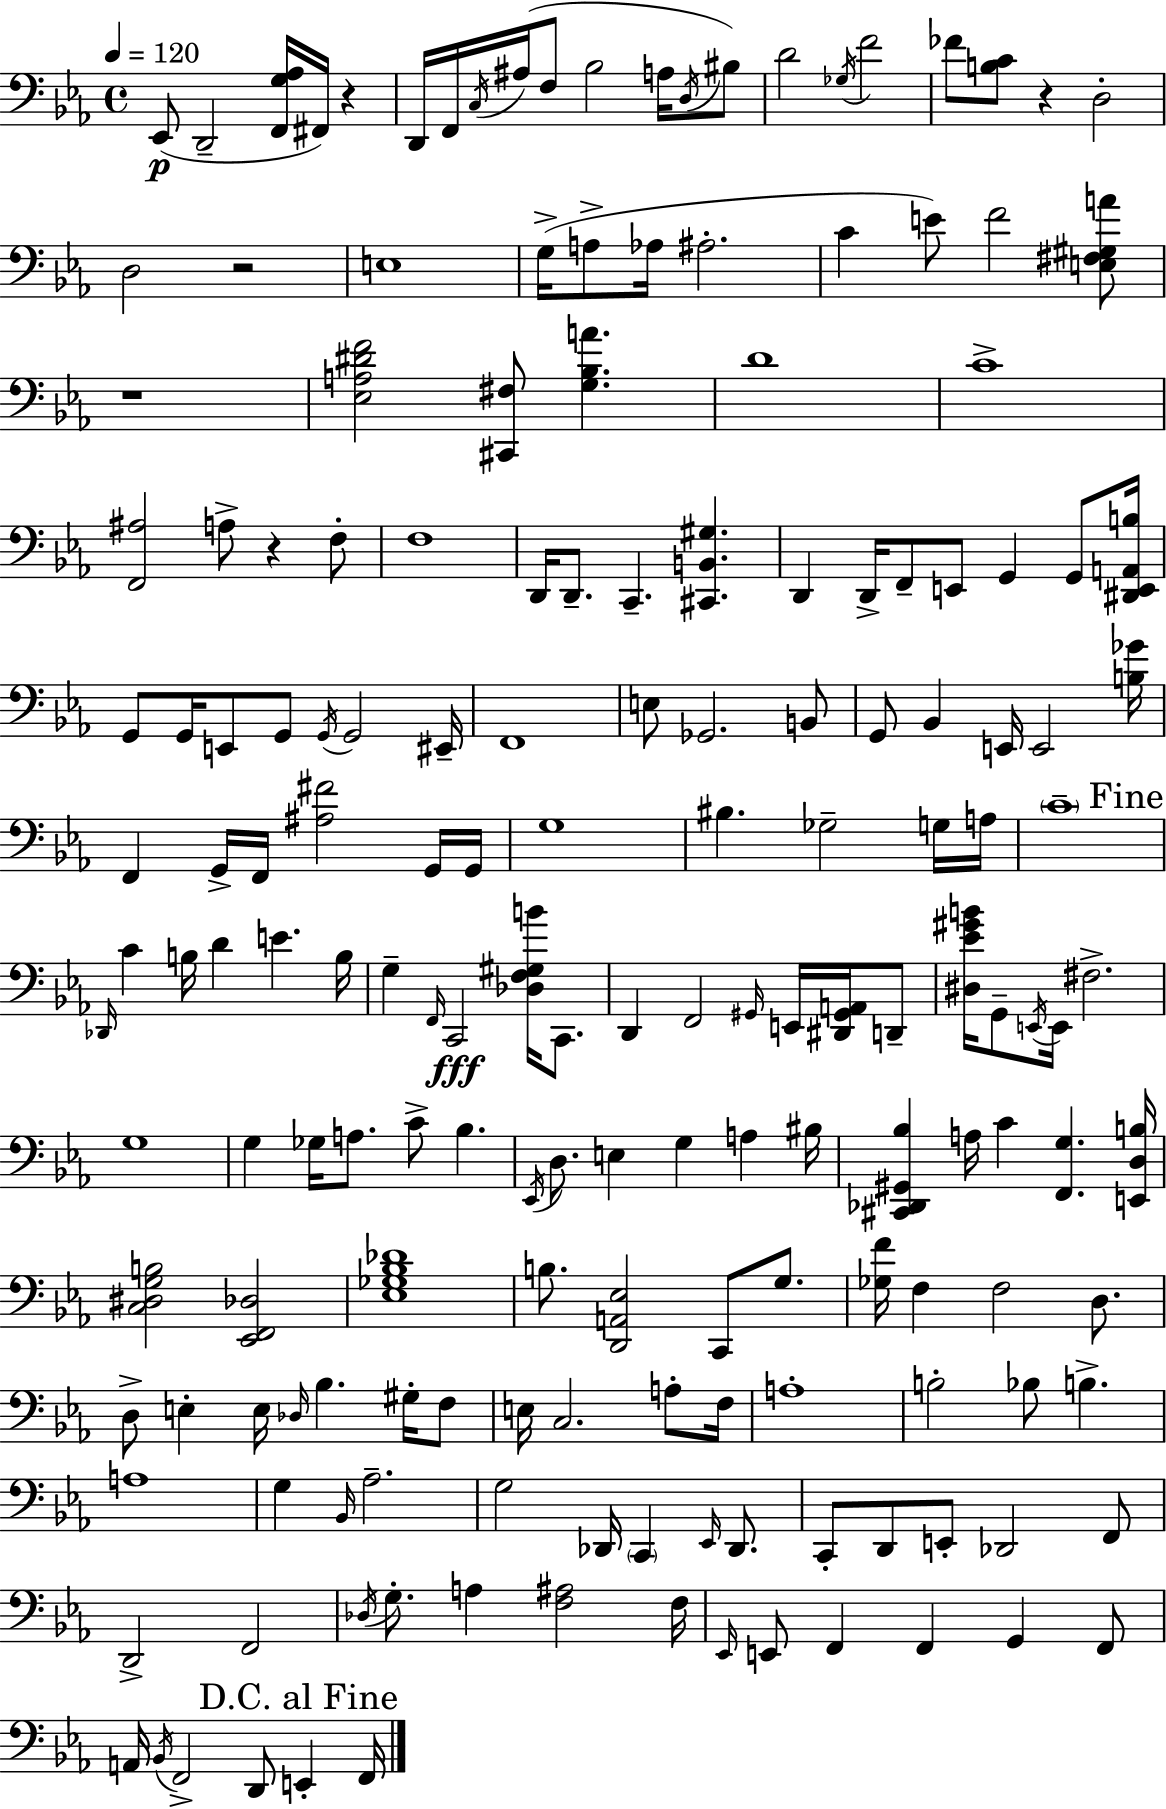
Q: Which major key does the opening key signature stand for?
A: Eb major